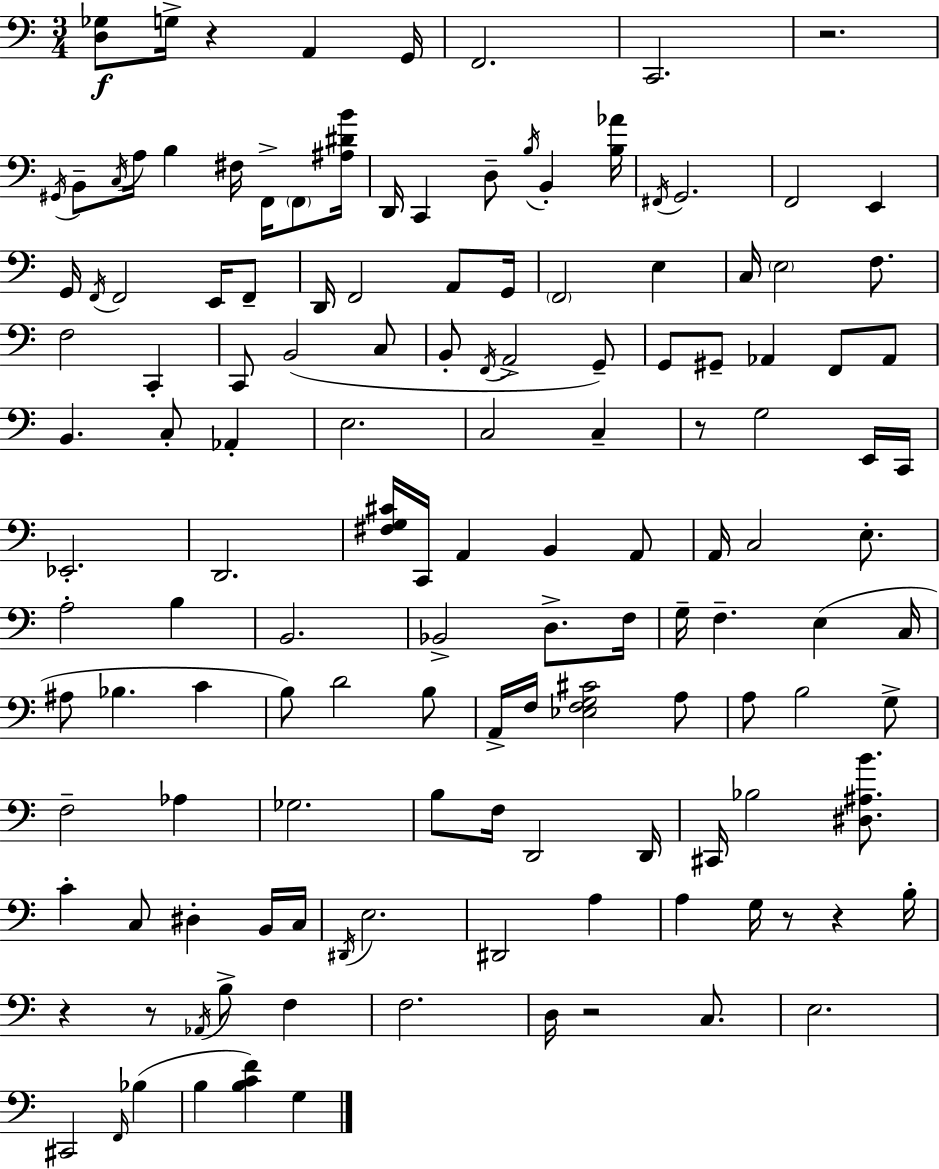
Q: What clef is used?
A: bass